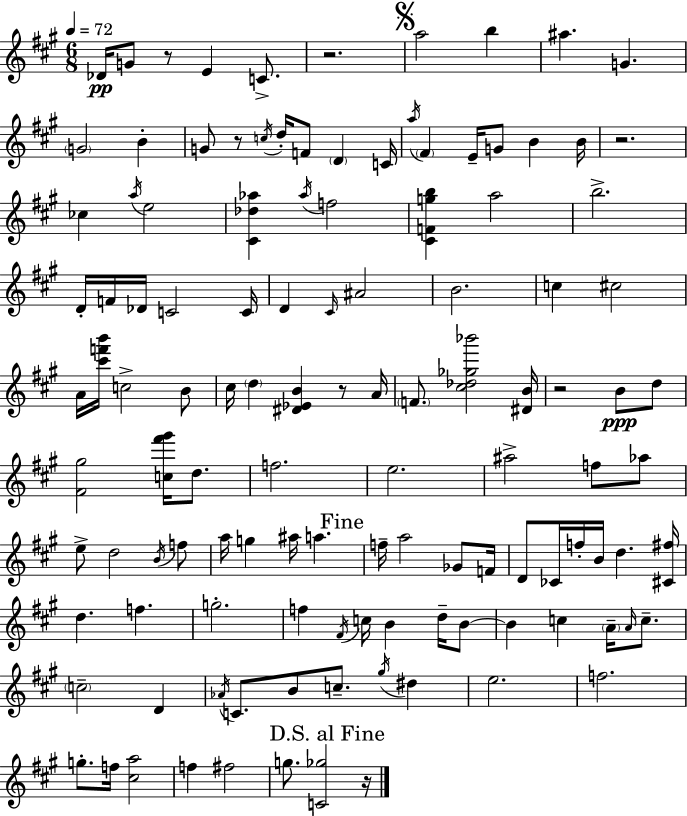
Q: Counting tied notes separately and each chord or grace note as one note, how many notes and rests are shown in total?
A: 119